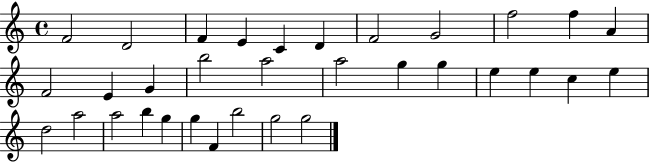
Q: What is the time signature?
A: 4/4